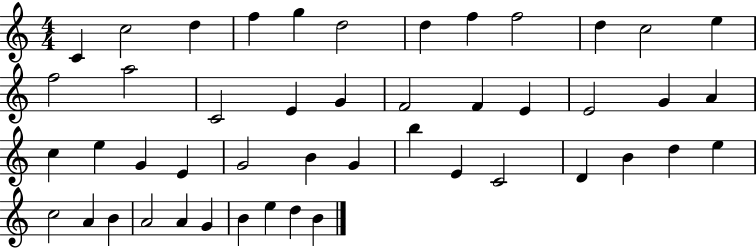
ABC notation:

X:1
T:
M:4/4
L:1/8
K:C
C2 c4 d2 | f2 g2 d4 | d2 f2 f4 | d2 c4 e2 |
f4 a4 | C4 E2 G2 | F4 F2 E2 | E4 G2 A2 |
c2 e2 G2 E2 | G4 B2 G2 | b2 E2 C4 | D2 B2 d2 e2 |
c4 A2 B2 | A4 A2 G2 | B2 e2 d2 B2 |]